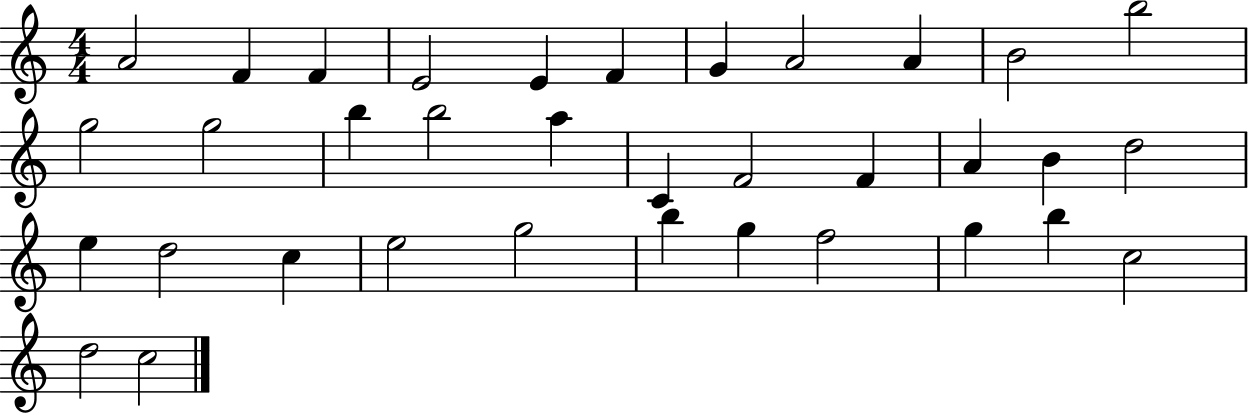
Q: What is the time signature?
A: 4/4